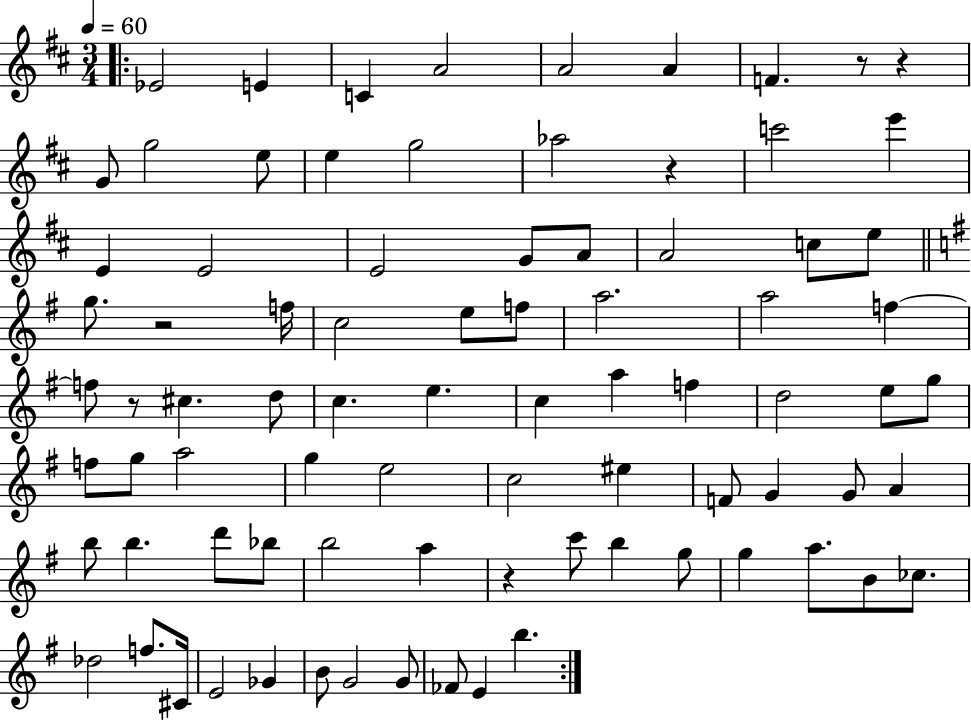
Eb4/h E4/q C4/q A4/h A4/h A4/q F4/q. R/e R/q G4/e G5/h E5/e E5/q G5/h Ab5/h R/q C6/h E6/q E4/q E4/h E4/h G4/e A4/e A4/h C5/e E5/e G5/e. R/h F5/s C5/h E5/e F5/e A5/h. A5/h F5/q F5/e R/e C#5/q. D5/e C5/q. E5/q. C5/q A5/q F5/q D5/h E5/e G5/e F5/e G5/e A5/h G5/q E5/h C5/h E#5/q F4/e G4/q G4/e A4/q B5/e B5/q. D6/e Bb5/e B5/h A5/q R/q C6/e B5/q G5/e G5/q A5/e. B4/e Cb5/e. Db5/h F5/e. C#4/s E4/h Gb4/q B4/e G4/h G4/e Fb4/e E4/q B5/q.